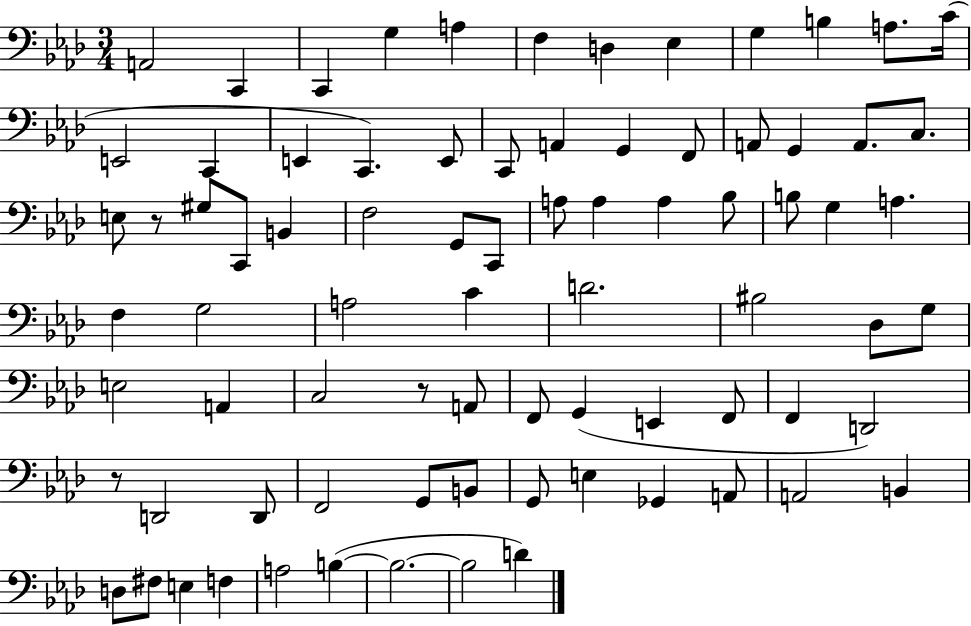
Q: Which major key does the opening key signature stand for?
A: Ab major